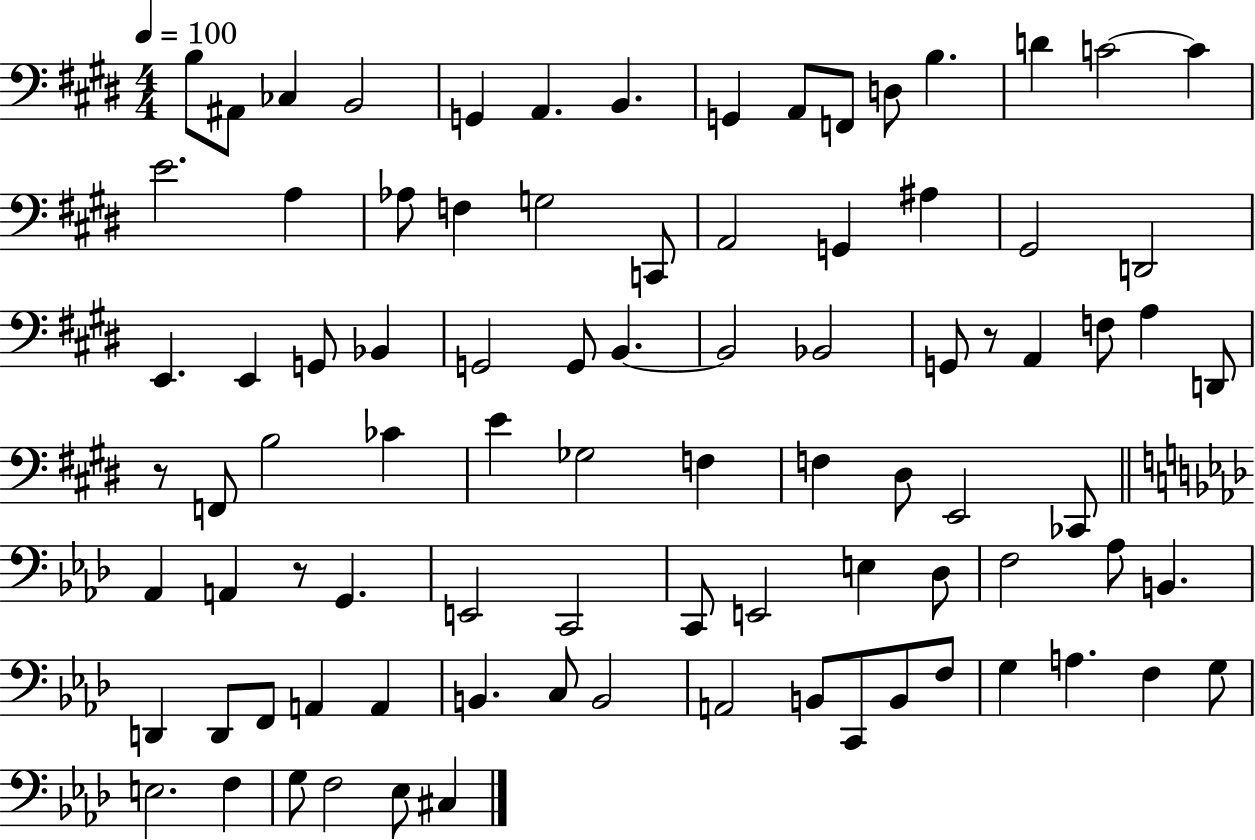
{
  \clef bass
  \numericTimeSignature
  \time 4/4
  \key e \major
  \tempo 4 = 100
  b8 ais,8 ces4 b,2 | g,4 a,4. b,4. | g,4 a,8 f,8 d8 b4. | d'4 c'2~ c'4 | \break e'2. a4 | aes8 f4 g2 c,8 | a,2 g,4 ais4 | gis,2 d,2 | \break e,4. e,4 g,8 bes,4 | g,2 g,8 b,4.~ | b,2 bes,2 | g,8 r8 a,4 f8 a4 d,8 | \break r8 f,8 b2 ces'4 | e'4 ges2 f4 | f4 dis8 e,2 ces,8 | \bar "||" \break \key aes \major aes,4 a,4 r8 g,4. | e,2 c,2 | c,8 e,2 e4 des8 | f2 aes8 b,4. | \break d,4 d,8 f,8 a,4 a,4 | b,4. c8 b,2 | a,2 b,8 c,8 b,8 f8 | g4 a4. f4 g8 | \break e2. f4 | g8 f2 ees8 cis4 | \bar "|."
}